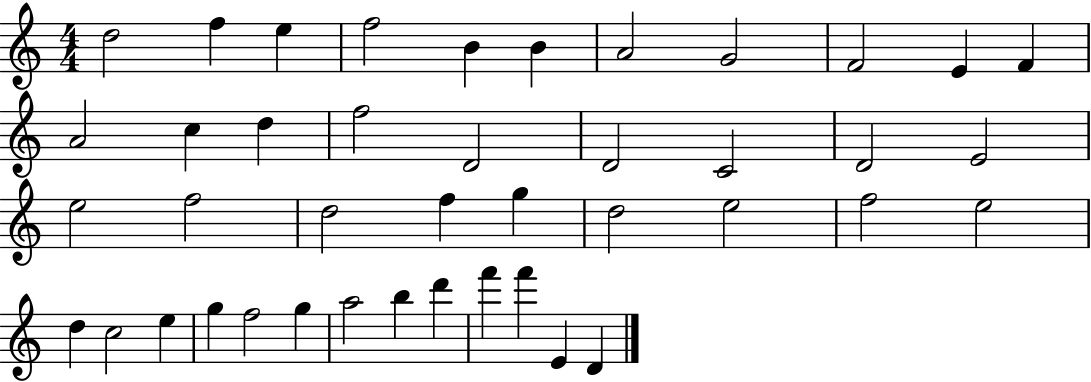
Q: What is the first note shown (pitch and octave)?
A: D5